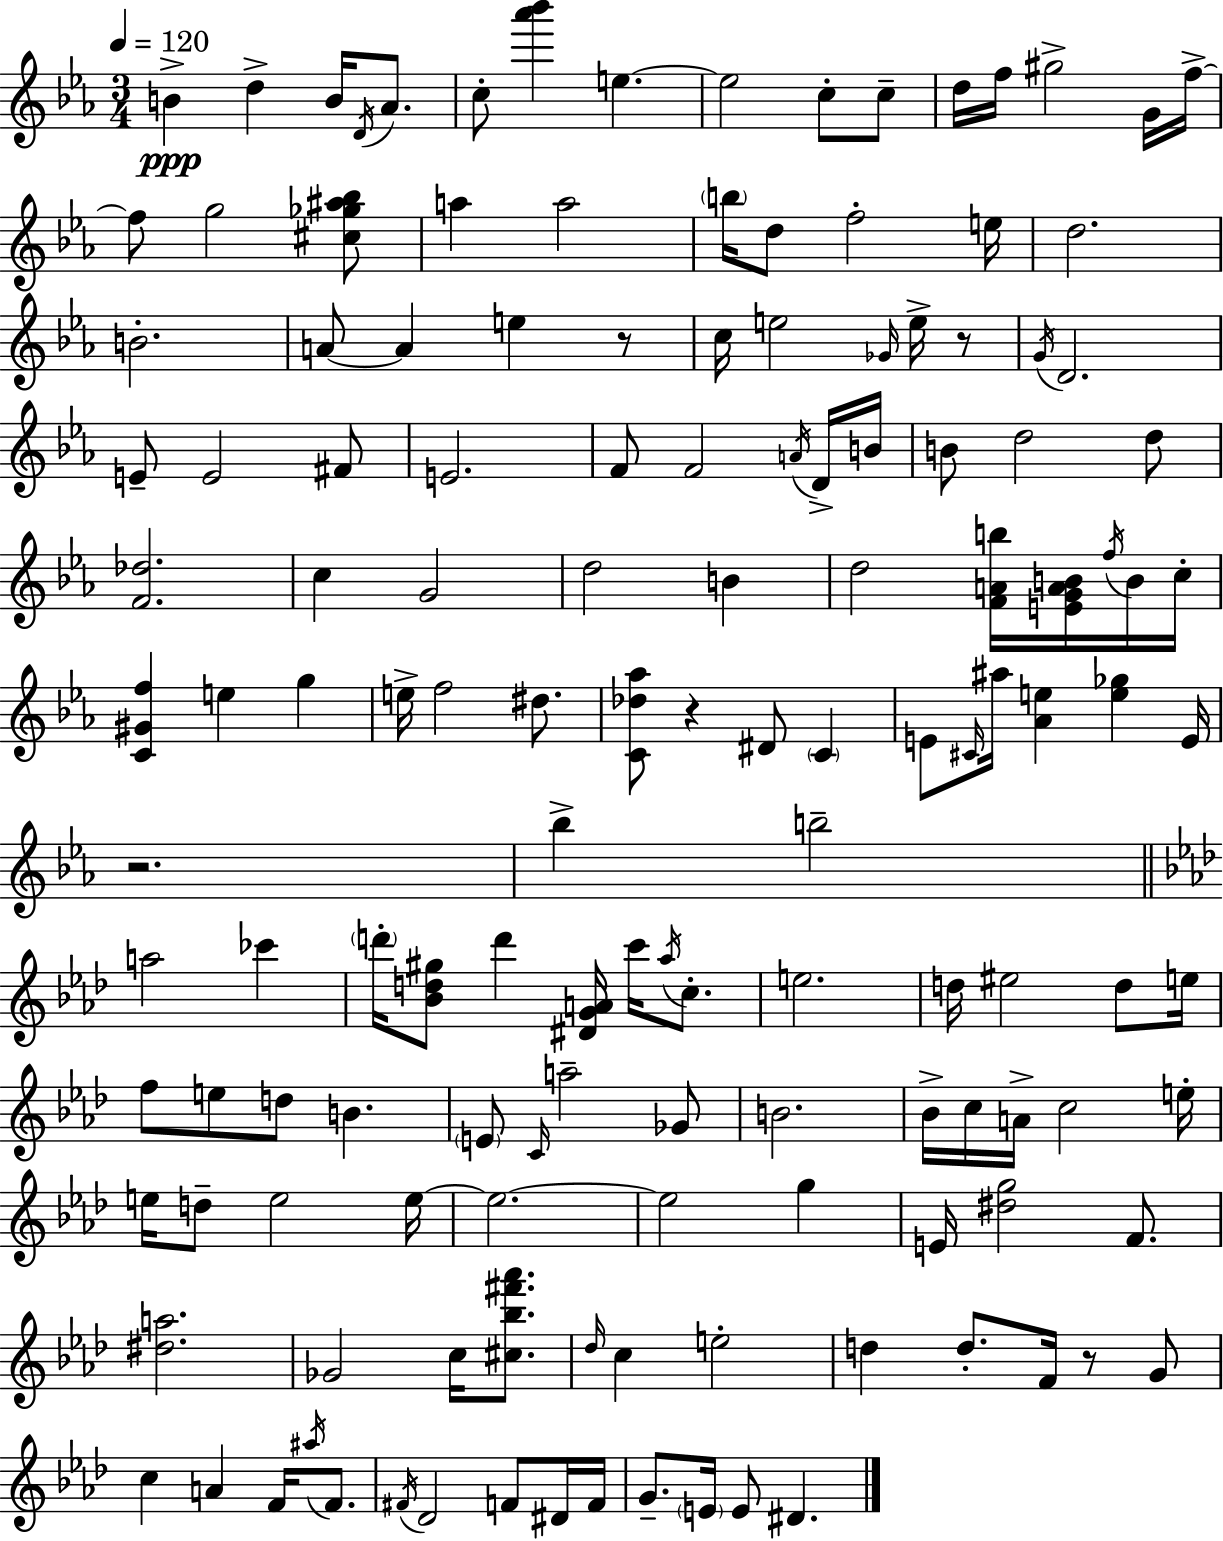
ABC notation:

X:1
T:
M:3/4
L:1/8
Q:1/4=120
K:Eb
!ppp!!accent!=B2 !accent!d2 =B/2 {/D/2} A3/2 | .c [a'b']2 =e3- | =e4 .c !tenuto!c | d/2 f/2 !accent!^g4 =G/2 !accent!f/2- |
f g4 [^c_g^ab] | =a2 =a4 | =b/2 d .f4 =e/2 | d6 |
.=B6 | =A- =A2 =e2 z | c/2 =e4 {_G/2} !accent!=e/2 z | {/G/2} D6 |
!tenuto!=E =E4 ^F | =E6 | F F4 {/=A/2} !accent!D/2 =B/2 | =B d4 d |
[F_d]6 | c2 G4 | d4 =B2 | d4 [F=A=b]/2 [=EG=A=B]/2 {/f/2} =B/2 .c/2 |
[C^Gf]2 =e2 =g2 | !accent!=e/2 f4 ^d3/2 | [C_da] z2 ^D C2 | =E {^C/2} ^a/2 [_A=e]2 [=e_g]2 =E/2 |
z6 | !accent!b2 !tenuto!=b4 ||
K:Ab
=a4 _c'2 | .=d'/2 [B=d^g] =d'2 [^D=G=A]/2 c'/2 {/_a/2} .c3/2 | =e6 | =d/2 ^e4 =d =e/2 |
f =e =d =B3 | =E {C/2} !tenuto!=a4 _G | =B6 | !accent!B/2 c/2 !accent!=A/2 c4 .=e/2 |
=e/2 !tenuto!=d =e4 =e/2- | =e6- | =e4 g2 | =E/2 [^dg]4 F3/2 |
[^d=a]6 | _G4 c/2 [^cb^f'a']3/2 | {d/2} c2 .=e4 | =d2 .=d3/2 F/2 z G |
c2 =A2 F/2 {/^a/2} F3/2 | {/^F/2} D4 =F ^D/2 =F/2 | !tenuto!G3/2 =E/2 =E ^D3 |]